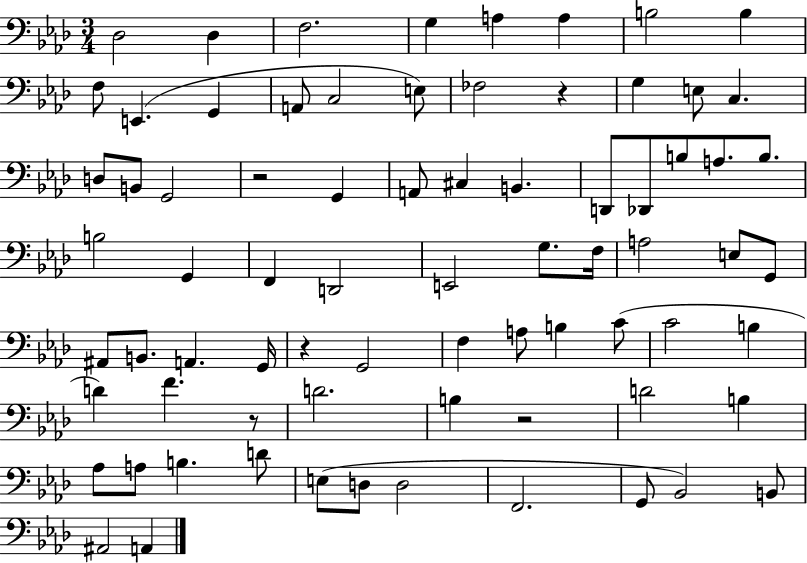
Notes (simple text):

Db3/h Db3/q F3/h. G3/q A3/q A3/q B3/h B3/q F3/e E2/q. G2/q A2/e C3/h E3/e Fb3/h R/q G3/q E3/e C3/q. D3/e B2/e G2/h R/h G2/q A2/e C#3/q B2/q. D2/e Db2/e B3/e A3/e. B3/e. B3/h G2/q F2/q D2/h E2/h G3/e. F3/s A3/h E3/e G2/e A#2/e B2/e. A2/q. G2/s R/q G2/h F3/q A3/e B3/q C4/e C4/h B3/q D4/q F4/q. R/e D4/h. B3/q R/h D4/h B3/q Ab3/e A3/e B3/q. D4/e E3/e D3/e D3/h F2/h. G2/e Bb2/h B2/e A#2/h A2/q